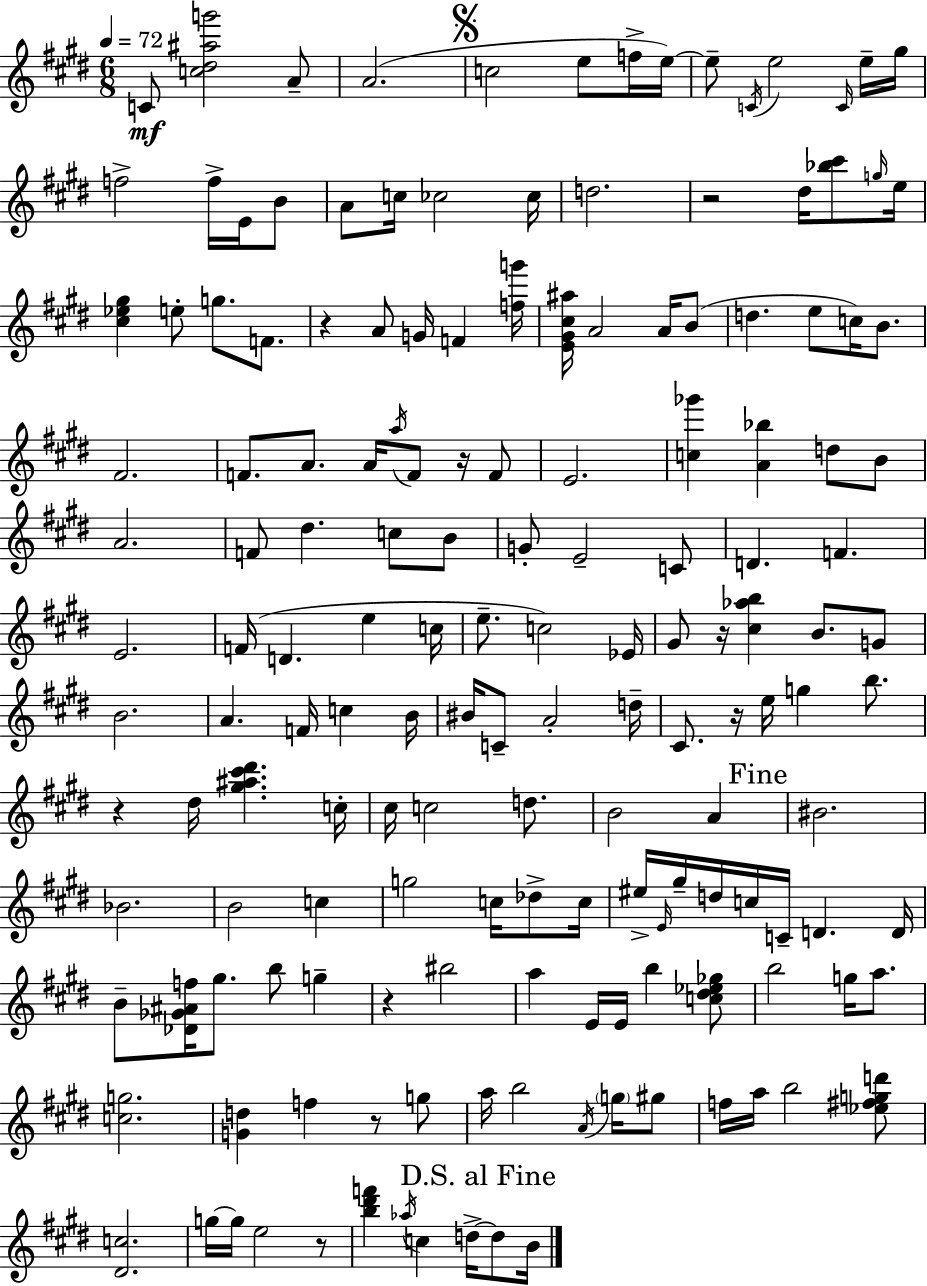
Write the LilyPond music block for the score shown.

{
  \clef treble
  \numericTimeSignature
  \time 6/8
  \key e \major
  \tempo 4 = 72
  c'8\mf <c'' dis'' ais'' g'''>2 a'8-- | a'2.( | \mark \markup { \musicglyph "scripts.segno" } c''2 e''8 f''16-> e''16~) | e''8-- \acciaccatura { c'16 } e''2 \grace { c'16 } e''16-- gis''16 | \break f''2-> f''16-> e'16 b'8 | a'8 c''16 ces''2 ces''16 | d''2. | r2 dis''16 <bes'' cis'''>8 \grace { g''16 } e''16 | \break <cis'' ees'' gis''>4 e''8-. g''8. f'8. | r4 a'8 g'16 f'4 <f'' g'''>16 | <e' gis' cis'' ais''>16 a'2 a'16 b'8( | d''4. e''8 c''16) b'8. | \break fis'2. | f'8. a'8. a'16 \acciaccatura { a''16 } f'8 r16 f'8 | e'2. | <c'' ges'''>4 <a' bes''>4 d''8 b'8 | \break a'2. | f'8 dis''4. c''8 b'8 | g'8-. e'2-- c'8 | d'4. f'4. | \break e'2. | f'16( d'4. e''4 c''16 | e''8.-- c''2) ees'16 | gis'8 r16 <cis'' aes'' b''>4 b'8. g'8 | \break b'2. | a'4. f'16 c''4 b'16 | bis'16 c'8-- a'2-. d''16-- | cis'8. r16 e''16 g''4 b''8. | \break r4 dis''16 <gis'' ais'' cis''' dis'''>4. c''16-. | cis''16 c''2 d''8. | b'2 a'4 | \once \override Score.RehearsalMark.break-visibility = #begin-of-line-invisible \once \override Score.RehearsalMark.self-alignment-X = #RIGHT \mark "Fine" bis'2. | \break bes'2. | b'2 c''4 | g''2 c''16 des''8-> c''16 | eis''16-> \grace { e'16 } gis''16-- d''16 c''16 c'16-- d'4. d'16 | \break b'8-- <des' ges' ais' f''>16 gis''8. b''8 g''4-- | r4 bis''2 | a''4 e'16 e'16 b''4 <c'' dis'' ees'' ges''>8 | b''2 g''16 a''8. | \break <c'' g''>2. | <g' d''>4 f''4 r8 g''8 | a''16 b''2 \acciaccatura { a'16 } \parenthesize g''16 gis''8 | f''16 a''16 b''2 <ees'' fis'' g'' d'''>8 | \break <dis' c''>2. | g''16~ g''16 e''2 r8 | <b'' dis''' f'''>4 \acciaccatura { aes''16 } c''4 d''16->~ d''8 b'16 | \once \override Score.RehearsalMark.break-visibility = #begin-of-line-invisible \once \override Score.RehearsalMark.self-alignment-X = #RIGHT \mark "D.S. al Fine" \bar "|."
}